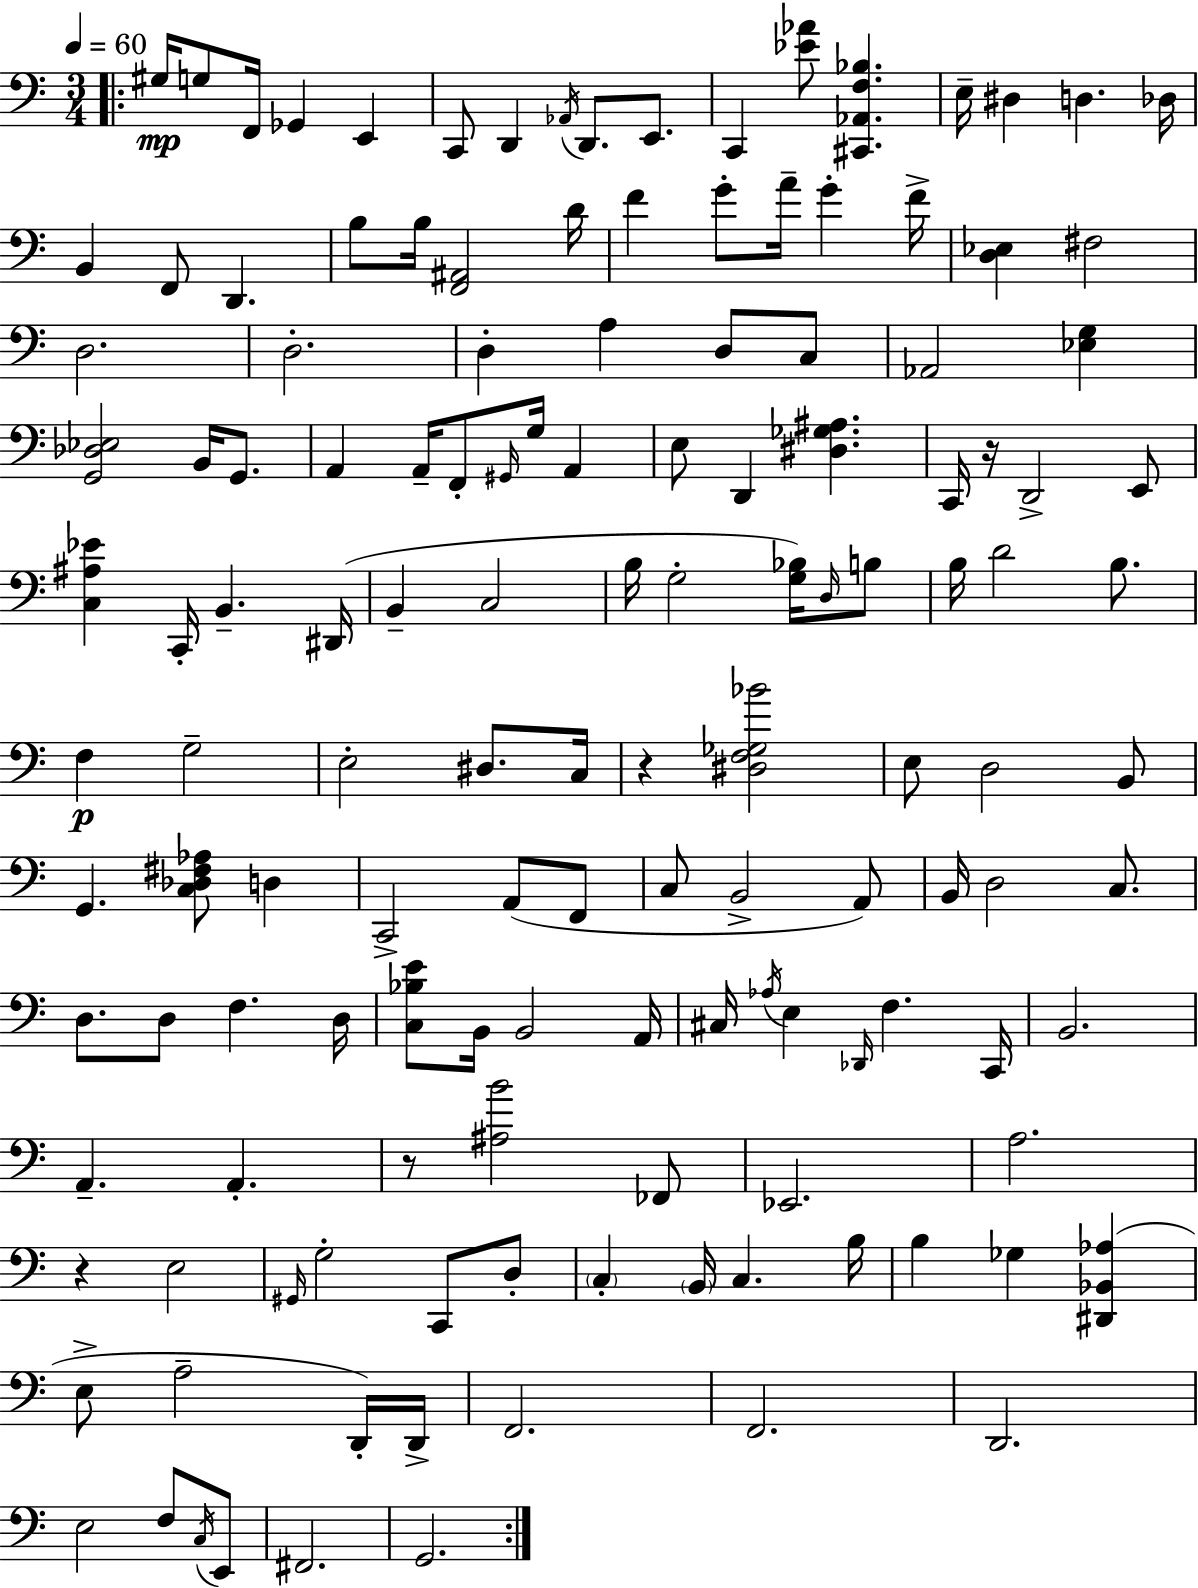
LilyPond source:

{
  \clef bass
  \numericTimeSignature
  \time 3/4
  \key a \minor
  \tempo 4 = 60
  \repeat volta 2 { \bar ".|:" gis16\mp g8 f,16 ges,4 e,4 | c,8 d,4 \acciaccatura { aes,16 } d,8. e,8. | c,4 <ees' aes'>8 <cis, aes, f bes>4. | e16-- dis4 d4. des16 | \break b,4 f,8 d,4. | b8 b16 <f, ais,>2 d'16 | f'4 g'8-. a'16-- g'4-. f'16-> | <d ees>4 fis2 | \break d2. | d2.-. | d4-. a4 d8 c8 | aes,2 <ees g>4 | \break <g, des ees>2 b,16 g,8. | a,4 a,16-- f,8-. \grace { gis,16 } g16 a,4 | e8 d,4 <dis ges ais>4. | c,16 r16 d,2-> e,8 | \break <c ais ees'>4 c,16-. b,4.-- dis,16( | b,4-- c2 | b16 g2-. <g bes>16) \grace { d16 } b8 | b16 d'2 b8. | \break f4\p g2-- | e2-. dis8. c16 | r4 <dis f ges bes'>2 | e8 d2 b,8 | \break g,4. <c des fis aes>8 d4 | c,2-> a,8( f,8 | c8 b,2-> a,8) | b,16 d2 c8. | \break d8. d8 f4. d16 | <c bes e'>8 b,16 b,2 a,16 | cis16 \acciaccatura { aes16 } e4 \grace { des,16 } f4. c,16 | b,2. | \break a,4.-- a,4.-. | r8 <ais b'>2 fes,8 | ees,2. | a2. | \break r4 e2 | \grace { gis,16 } g2-. c,8 d8-. | \parenthesize c4-. \parenthesize b,16 c4. b16 | b4 ges4 <dis, bes, aes>4( | \break e8-> a2-- d,16-.) d,16-> | f,2. | f,2. | d,2. | \break e2 f8 \acciaccatura { c16 } e,8 | fis,2. | g,2. | }
}